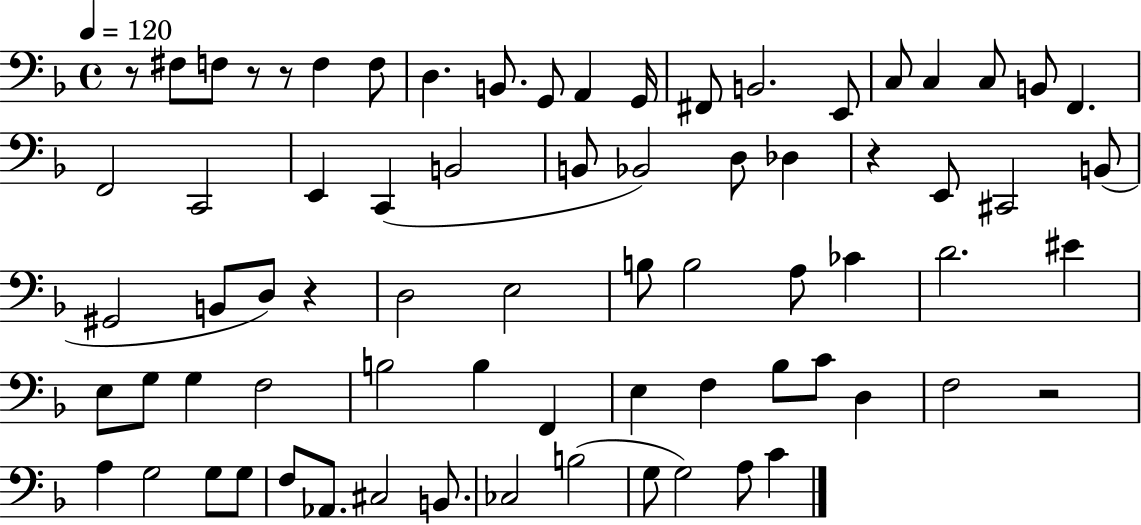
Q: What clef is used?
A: bass